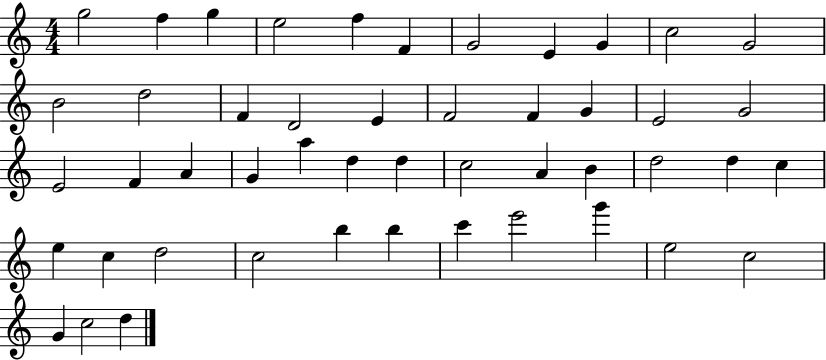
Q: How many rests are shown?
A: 0